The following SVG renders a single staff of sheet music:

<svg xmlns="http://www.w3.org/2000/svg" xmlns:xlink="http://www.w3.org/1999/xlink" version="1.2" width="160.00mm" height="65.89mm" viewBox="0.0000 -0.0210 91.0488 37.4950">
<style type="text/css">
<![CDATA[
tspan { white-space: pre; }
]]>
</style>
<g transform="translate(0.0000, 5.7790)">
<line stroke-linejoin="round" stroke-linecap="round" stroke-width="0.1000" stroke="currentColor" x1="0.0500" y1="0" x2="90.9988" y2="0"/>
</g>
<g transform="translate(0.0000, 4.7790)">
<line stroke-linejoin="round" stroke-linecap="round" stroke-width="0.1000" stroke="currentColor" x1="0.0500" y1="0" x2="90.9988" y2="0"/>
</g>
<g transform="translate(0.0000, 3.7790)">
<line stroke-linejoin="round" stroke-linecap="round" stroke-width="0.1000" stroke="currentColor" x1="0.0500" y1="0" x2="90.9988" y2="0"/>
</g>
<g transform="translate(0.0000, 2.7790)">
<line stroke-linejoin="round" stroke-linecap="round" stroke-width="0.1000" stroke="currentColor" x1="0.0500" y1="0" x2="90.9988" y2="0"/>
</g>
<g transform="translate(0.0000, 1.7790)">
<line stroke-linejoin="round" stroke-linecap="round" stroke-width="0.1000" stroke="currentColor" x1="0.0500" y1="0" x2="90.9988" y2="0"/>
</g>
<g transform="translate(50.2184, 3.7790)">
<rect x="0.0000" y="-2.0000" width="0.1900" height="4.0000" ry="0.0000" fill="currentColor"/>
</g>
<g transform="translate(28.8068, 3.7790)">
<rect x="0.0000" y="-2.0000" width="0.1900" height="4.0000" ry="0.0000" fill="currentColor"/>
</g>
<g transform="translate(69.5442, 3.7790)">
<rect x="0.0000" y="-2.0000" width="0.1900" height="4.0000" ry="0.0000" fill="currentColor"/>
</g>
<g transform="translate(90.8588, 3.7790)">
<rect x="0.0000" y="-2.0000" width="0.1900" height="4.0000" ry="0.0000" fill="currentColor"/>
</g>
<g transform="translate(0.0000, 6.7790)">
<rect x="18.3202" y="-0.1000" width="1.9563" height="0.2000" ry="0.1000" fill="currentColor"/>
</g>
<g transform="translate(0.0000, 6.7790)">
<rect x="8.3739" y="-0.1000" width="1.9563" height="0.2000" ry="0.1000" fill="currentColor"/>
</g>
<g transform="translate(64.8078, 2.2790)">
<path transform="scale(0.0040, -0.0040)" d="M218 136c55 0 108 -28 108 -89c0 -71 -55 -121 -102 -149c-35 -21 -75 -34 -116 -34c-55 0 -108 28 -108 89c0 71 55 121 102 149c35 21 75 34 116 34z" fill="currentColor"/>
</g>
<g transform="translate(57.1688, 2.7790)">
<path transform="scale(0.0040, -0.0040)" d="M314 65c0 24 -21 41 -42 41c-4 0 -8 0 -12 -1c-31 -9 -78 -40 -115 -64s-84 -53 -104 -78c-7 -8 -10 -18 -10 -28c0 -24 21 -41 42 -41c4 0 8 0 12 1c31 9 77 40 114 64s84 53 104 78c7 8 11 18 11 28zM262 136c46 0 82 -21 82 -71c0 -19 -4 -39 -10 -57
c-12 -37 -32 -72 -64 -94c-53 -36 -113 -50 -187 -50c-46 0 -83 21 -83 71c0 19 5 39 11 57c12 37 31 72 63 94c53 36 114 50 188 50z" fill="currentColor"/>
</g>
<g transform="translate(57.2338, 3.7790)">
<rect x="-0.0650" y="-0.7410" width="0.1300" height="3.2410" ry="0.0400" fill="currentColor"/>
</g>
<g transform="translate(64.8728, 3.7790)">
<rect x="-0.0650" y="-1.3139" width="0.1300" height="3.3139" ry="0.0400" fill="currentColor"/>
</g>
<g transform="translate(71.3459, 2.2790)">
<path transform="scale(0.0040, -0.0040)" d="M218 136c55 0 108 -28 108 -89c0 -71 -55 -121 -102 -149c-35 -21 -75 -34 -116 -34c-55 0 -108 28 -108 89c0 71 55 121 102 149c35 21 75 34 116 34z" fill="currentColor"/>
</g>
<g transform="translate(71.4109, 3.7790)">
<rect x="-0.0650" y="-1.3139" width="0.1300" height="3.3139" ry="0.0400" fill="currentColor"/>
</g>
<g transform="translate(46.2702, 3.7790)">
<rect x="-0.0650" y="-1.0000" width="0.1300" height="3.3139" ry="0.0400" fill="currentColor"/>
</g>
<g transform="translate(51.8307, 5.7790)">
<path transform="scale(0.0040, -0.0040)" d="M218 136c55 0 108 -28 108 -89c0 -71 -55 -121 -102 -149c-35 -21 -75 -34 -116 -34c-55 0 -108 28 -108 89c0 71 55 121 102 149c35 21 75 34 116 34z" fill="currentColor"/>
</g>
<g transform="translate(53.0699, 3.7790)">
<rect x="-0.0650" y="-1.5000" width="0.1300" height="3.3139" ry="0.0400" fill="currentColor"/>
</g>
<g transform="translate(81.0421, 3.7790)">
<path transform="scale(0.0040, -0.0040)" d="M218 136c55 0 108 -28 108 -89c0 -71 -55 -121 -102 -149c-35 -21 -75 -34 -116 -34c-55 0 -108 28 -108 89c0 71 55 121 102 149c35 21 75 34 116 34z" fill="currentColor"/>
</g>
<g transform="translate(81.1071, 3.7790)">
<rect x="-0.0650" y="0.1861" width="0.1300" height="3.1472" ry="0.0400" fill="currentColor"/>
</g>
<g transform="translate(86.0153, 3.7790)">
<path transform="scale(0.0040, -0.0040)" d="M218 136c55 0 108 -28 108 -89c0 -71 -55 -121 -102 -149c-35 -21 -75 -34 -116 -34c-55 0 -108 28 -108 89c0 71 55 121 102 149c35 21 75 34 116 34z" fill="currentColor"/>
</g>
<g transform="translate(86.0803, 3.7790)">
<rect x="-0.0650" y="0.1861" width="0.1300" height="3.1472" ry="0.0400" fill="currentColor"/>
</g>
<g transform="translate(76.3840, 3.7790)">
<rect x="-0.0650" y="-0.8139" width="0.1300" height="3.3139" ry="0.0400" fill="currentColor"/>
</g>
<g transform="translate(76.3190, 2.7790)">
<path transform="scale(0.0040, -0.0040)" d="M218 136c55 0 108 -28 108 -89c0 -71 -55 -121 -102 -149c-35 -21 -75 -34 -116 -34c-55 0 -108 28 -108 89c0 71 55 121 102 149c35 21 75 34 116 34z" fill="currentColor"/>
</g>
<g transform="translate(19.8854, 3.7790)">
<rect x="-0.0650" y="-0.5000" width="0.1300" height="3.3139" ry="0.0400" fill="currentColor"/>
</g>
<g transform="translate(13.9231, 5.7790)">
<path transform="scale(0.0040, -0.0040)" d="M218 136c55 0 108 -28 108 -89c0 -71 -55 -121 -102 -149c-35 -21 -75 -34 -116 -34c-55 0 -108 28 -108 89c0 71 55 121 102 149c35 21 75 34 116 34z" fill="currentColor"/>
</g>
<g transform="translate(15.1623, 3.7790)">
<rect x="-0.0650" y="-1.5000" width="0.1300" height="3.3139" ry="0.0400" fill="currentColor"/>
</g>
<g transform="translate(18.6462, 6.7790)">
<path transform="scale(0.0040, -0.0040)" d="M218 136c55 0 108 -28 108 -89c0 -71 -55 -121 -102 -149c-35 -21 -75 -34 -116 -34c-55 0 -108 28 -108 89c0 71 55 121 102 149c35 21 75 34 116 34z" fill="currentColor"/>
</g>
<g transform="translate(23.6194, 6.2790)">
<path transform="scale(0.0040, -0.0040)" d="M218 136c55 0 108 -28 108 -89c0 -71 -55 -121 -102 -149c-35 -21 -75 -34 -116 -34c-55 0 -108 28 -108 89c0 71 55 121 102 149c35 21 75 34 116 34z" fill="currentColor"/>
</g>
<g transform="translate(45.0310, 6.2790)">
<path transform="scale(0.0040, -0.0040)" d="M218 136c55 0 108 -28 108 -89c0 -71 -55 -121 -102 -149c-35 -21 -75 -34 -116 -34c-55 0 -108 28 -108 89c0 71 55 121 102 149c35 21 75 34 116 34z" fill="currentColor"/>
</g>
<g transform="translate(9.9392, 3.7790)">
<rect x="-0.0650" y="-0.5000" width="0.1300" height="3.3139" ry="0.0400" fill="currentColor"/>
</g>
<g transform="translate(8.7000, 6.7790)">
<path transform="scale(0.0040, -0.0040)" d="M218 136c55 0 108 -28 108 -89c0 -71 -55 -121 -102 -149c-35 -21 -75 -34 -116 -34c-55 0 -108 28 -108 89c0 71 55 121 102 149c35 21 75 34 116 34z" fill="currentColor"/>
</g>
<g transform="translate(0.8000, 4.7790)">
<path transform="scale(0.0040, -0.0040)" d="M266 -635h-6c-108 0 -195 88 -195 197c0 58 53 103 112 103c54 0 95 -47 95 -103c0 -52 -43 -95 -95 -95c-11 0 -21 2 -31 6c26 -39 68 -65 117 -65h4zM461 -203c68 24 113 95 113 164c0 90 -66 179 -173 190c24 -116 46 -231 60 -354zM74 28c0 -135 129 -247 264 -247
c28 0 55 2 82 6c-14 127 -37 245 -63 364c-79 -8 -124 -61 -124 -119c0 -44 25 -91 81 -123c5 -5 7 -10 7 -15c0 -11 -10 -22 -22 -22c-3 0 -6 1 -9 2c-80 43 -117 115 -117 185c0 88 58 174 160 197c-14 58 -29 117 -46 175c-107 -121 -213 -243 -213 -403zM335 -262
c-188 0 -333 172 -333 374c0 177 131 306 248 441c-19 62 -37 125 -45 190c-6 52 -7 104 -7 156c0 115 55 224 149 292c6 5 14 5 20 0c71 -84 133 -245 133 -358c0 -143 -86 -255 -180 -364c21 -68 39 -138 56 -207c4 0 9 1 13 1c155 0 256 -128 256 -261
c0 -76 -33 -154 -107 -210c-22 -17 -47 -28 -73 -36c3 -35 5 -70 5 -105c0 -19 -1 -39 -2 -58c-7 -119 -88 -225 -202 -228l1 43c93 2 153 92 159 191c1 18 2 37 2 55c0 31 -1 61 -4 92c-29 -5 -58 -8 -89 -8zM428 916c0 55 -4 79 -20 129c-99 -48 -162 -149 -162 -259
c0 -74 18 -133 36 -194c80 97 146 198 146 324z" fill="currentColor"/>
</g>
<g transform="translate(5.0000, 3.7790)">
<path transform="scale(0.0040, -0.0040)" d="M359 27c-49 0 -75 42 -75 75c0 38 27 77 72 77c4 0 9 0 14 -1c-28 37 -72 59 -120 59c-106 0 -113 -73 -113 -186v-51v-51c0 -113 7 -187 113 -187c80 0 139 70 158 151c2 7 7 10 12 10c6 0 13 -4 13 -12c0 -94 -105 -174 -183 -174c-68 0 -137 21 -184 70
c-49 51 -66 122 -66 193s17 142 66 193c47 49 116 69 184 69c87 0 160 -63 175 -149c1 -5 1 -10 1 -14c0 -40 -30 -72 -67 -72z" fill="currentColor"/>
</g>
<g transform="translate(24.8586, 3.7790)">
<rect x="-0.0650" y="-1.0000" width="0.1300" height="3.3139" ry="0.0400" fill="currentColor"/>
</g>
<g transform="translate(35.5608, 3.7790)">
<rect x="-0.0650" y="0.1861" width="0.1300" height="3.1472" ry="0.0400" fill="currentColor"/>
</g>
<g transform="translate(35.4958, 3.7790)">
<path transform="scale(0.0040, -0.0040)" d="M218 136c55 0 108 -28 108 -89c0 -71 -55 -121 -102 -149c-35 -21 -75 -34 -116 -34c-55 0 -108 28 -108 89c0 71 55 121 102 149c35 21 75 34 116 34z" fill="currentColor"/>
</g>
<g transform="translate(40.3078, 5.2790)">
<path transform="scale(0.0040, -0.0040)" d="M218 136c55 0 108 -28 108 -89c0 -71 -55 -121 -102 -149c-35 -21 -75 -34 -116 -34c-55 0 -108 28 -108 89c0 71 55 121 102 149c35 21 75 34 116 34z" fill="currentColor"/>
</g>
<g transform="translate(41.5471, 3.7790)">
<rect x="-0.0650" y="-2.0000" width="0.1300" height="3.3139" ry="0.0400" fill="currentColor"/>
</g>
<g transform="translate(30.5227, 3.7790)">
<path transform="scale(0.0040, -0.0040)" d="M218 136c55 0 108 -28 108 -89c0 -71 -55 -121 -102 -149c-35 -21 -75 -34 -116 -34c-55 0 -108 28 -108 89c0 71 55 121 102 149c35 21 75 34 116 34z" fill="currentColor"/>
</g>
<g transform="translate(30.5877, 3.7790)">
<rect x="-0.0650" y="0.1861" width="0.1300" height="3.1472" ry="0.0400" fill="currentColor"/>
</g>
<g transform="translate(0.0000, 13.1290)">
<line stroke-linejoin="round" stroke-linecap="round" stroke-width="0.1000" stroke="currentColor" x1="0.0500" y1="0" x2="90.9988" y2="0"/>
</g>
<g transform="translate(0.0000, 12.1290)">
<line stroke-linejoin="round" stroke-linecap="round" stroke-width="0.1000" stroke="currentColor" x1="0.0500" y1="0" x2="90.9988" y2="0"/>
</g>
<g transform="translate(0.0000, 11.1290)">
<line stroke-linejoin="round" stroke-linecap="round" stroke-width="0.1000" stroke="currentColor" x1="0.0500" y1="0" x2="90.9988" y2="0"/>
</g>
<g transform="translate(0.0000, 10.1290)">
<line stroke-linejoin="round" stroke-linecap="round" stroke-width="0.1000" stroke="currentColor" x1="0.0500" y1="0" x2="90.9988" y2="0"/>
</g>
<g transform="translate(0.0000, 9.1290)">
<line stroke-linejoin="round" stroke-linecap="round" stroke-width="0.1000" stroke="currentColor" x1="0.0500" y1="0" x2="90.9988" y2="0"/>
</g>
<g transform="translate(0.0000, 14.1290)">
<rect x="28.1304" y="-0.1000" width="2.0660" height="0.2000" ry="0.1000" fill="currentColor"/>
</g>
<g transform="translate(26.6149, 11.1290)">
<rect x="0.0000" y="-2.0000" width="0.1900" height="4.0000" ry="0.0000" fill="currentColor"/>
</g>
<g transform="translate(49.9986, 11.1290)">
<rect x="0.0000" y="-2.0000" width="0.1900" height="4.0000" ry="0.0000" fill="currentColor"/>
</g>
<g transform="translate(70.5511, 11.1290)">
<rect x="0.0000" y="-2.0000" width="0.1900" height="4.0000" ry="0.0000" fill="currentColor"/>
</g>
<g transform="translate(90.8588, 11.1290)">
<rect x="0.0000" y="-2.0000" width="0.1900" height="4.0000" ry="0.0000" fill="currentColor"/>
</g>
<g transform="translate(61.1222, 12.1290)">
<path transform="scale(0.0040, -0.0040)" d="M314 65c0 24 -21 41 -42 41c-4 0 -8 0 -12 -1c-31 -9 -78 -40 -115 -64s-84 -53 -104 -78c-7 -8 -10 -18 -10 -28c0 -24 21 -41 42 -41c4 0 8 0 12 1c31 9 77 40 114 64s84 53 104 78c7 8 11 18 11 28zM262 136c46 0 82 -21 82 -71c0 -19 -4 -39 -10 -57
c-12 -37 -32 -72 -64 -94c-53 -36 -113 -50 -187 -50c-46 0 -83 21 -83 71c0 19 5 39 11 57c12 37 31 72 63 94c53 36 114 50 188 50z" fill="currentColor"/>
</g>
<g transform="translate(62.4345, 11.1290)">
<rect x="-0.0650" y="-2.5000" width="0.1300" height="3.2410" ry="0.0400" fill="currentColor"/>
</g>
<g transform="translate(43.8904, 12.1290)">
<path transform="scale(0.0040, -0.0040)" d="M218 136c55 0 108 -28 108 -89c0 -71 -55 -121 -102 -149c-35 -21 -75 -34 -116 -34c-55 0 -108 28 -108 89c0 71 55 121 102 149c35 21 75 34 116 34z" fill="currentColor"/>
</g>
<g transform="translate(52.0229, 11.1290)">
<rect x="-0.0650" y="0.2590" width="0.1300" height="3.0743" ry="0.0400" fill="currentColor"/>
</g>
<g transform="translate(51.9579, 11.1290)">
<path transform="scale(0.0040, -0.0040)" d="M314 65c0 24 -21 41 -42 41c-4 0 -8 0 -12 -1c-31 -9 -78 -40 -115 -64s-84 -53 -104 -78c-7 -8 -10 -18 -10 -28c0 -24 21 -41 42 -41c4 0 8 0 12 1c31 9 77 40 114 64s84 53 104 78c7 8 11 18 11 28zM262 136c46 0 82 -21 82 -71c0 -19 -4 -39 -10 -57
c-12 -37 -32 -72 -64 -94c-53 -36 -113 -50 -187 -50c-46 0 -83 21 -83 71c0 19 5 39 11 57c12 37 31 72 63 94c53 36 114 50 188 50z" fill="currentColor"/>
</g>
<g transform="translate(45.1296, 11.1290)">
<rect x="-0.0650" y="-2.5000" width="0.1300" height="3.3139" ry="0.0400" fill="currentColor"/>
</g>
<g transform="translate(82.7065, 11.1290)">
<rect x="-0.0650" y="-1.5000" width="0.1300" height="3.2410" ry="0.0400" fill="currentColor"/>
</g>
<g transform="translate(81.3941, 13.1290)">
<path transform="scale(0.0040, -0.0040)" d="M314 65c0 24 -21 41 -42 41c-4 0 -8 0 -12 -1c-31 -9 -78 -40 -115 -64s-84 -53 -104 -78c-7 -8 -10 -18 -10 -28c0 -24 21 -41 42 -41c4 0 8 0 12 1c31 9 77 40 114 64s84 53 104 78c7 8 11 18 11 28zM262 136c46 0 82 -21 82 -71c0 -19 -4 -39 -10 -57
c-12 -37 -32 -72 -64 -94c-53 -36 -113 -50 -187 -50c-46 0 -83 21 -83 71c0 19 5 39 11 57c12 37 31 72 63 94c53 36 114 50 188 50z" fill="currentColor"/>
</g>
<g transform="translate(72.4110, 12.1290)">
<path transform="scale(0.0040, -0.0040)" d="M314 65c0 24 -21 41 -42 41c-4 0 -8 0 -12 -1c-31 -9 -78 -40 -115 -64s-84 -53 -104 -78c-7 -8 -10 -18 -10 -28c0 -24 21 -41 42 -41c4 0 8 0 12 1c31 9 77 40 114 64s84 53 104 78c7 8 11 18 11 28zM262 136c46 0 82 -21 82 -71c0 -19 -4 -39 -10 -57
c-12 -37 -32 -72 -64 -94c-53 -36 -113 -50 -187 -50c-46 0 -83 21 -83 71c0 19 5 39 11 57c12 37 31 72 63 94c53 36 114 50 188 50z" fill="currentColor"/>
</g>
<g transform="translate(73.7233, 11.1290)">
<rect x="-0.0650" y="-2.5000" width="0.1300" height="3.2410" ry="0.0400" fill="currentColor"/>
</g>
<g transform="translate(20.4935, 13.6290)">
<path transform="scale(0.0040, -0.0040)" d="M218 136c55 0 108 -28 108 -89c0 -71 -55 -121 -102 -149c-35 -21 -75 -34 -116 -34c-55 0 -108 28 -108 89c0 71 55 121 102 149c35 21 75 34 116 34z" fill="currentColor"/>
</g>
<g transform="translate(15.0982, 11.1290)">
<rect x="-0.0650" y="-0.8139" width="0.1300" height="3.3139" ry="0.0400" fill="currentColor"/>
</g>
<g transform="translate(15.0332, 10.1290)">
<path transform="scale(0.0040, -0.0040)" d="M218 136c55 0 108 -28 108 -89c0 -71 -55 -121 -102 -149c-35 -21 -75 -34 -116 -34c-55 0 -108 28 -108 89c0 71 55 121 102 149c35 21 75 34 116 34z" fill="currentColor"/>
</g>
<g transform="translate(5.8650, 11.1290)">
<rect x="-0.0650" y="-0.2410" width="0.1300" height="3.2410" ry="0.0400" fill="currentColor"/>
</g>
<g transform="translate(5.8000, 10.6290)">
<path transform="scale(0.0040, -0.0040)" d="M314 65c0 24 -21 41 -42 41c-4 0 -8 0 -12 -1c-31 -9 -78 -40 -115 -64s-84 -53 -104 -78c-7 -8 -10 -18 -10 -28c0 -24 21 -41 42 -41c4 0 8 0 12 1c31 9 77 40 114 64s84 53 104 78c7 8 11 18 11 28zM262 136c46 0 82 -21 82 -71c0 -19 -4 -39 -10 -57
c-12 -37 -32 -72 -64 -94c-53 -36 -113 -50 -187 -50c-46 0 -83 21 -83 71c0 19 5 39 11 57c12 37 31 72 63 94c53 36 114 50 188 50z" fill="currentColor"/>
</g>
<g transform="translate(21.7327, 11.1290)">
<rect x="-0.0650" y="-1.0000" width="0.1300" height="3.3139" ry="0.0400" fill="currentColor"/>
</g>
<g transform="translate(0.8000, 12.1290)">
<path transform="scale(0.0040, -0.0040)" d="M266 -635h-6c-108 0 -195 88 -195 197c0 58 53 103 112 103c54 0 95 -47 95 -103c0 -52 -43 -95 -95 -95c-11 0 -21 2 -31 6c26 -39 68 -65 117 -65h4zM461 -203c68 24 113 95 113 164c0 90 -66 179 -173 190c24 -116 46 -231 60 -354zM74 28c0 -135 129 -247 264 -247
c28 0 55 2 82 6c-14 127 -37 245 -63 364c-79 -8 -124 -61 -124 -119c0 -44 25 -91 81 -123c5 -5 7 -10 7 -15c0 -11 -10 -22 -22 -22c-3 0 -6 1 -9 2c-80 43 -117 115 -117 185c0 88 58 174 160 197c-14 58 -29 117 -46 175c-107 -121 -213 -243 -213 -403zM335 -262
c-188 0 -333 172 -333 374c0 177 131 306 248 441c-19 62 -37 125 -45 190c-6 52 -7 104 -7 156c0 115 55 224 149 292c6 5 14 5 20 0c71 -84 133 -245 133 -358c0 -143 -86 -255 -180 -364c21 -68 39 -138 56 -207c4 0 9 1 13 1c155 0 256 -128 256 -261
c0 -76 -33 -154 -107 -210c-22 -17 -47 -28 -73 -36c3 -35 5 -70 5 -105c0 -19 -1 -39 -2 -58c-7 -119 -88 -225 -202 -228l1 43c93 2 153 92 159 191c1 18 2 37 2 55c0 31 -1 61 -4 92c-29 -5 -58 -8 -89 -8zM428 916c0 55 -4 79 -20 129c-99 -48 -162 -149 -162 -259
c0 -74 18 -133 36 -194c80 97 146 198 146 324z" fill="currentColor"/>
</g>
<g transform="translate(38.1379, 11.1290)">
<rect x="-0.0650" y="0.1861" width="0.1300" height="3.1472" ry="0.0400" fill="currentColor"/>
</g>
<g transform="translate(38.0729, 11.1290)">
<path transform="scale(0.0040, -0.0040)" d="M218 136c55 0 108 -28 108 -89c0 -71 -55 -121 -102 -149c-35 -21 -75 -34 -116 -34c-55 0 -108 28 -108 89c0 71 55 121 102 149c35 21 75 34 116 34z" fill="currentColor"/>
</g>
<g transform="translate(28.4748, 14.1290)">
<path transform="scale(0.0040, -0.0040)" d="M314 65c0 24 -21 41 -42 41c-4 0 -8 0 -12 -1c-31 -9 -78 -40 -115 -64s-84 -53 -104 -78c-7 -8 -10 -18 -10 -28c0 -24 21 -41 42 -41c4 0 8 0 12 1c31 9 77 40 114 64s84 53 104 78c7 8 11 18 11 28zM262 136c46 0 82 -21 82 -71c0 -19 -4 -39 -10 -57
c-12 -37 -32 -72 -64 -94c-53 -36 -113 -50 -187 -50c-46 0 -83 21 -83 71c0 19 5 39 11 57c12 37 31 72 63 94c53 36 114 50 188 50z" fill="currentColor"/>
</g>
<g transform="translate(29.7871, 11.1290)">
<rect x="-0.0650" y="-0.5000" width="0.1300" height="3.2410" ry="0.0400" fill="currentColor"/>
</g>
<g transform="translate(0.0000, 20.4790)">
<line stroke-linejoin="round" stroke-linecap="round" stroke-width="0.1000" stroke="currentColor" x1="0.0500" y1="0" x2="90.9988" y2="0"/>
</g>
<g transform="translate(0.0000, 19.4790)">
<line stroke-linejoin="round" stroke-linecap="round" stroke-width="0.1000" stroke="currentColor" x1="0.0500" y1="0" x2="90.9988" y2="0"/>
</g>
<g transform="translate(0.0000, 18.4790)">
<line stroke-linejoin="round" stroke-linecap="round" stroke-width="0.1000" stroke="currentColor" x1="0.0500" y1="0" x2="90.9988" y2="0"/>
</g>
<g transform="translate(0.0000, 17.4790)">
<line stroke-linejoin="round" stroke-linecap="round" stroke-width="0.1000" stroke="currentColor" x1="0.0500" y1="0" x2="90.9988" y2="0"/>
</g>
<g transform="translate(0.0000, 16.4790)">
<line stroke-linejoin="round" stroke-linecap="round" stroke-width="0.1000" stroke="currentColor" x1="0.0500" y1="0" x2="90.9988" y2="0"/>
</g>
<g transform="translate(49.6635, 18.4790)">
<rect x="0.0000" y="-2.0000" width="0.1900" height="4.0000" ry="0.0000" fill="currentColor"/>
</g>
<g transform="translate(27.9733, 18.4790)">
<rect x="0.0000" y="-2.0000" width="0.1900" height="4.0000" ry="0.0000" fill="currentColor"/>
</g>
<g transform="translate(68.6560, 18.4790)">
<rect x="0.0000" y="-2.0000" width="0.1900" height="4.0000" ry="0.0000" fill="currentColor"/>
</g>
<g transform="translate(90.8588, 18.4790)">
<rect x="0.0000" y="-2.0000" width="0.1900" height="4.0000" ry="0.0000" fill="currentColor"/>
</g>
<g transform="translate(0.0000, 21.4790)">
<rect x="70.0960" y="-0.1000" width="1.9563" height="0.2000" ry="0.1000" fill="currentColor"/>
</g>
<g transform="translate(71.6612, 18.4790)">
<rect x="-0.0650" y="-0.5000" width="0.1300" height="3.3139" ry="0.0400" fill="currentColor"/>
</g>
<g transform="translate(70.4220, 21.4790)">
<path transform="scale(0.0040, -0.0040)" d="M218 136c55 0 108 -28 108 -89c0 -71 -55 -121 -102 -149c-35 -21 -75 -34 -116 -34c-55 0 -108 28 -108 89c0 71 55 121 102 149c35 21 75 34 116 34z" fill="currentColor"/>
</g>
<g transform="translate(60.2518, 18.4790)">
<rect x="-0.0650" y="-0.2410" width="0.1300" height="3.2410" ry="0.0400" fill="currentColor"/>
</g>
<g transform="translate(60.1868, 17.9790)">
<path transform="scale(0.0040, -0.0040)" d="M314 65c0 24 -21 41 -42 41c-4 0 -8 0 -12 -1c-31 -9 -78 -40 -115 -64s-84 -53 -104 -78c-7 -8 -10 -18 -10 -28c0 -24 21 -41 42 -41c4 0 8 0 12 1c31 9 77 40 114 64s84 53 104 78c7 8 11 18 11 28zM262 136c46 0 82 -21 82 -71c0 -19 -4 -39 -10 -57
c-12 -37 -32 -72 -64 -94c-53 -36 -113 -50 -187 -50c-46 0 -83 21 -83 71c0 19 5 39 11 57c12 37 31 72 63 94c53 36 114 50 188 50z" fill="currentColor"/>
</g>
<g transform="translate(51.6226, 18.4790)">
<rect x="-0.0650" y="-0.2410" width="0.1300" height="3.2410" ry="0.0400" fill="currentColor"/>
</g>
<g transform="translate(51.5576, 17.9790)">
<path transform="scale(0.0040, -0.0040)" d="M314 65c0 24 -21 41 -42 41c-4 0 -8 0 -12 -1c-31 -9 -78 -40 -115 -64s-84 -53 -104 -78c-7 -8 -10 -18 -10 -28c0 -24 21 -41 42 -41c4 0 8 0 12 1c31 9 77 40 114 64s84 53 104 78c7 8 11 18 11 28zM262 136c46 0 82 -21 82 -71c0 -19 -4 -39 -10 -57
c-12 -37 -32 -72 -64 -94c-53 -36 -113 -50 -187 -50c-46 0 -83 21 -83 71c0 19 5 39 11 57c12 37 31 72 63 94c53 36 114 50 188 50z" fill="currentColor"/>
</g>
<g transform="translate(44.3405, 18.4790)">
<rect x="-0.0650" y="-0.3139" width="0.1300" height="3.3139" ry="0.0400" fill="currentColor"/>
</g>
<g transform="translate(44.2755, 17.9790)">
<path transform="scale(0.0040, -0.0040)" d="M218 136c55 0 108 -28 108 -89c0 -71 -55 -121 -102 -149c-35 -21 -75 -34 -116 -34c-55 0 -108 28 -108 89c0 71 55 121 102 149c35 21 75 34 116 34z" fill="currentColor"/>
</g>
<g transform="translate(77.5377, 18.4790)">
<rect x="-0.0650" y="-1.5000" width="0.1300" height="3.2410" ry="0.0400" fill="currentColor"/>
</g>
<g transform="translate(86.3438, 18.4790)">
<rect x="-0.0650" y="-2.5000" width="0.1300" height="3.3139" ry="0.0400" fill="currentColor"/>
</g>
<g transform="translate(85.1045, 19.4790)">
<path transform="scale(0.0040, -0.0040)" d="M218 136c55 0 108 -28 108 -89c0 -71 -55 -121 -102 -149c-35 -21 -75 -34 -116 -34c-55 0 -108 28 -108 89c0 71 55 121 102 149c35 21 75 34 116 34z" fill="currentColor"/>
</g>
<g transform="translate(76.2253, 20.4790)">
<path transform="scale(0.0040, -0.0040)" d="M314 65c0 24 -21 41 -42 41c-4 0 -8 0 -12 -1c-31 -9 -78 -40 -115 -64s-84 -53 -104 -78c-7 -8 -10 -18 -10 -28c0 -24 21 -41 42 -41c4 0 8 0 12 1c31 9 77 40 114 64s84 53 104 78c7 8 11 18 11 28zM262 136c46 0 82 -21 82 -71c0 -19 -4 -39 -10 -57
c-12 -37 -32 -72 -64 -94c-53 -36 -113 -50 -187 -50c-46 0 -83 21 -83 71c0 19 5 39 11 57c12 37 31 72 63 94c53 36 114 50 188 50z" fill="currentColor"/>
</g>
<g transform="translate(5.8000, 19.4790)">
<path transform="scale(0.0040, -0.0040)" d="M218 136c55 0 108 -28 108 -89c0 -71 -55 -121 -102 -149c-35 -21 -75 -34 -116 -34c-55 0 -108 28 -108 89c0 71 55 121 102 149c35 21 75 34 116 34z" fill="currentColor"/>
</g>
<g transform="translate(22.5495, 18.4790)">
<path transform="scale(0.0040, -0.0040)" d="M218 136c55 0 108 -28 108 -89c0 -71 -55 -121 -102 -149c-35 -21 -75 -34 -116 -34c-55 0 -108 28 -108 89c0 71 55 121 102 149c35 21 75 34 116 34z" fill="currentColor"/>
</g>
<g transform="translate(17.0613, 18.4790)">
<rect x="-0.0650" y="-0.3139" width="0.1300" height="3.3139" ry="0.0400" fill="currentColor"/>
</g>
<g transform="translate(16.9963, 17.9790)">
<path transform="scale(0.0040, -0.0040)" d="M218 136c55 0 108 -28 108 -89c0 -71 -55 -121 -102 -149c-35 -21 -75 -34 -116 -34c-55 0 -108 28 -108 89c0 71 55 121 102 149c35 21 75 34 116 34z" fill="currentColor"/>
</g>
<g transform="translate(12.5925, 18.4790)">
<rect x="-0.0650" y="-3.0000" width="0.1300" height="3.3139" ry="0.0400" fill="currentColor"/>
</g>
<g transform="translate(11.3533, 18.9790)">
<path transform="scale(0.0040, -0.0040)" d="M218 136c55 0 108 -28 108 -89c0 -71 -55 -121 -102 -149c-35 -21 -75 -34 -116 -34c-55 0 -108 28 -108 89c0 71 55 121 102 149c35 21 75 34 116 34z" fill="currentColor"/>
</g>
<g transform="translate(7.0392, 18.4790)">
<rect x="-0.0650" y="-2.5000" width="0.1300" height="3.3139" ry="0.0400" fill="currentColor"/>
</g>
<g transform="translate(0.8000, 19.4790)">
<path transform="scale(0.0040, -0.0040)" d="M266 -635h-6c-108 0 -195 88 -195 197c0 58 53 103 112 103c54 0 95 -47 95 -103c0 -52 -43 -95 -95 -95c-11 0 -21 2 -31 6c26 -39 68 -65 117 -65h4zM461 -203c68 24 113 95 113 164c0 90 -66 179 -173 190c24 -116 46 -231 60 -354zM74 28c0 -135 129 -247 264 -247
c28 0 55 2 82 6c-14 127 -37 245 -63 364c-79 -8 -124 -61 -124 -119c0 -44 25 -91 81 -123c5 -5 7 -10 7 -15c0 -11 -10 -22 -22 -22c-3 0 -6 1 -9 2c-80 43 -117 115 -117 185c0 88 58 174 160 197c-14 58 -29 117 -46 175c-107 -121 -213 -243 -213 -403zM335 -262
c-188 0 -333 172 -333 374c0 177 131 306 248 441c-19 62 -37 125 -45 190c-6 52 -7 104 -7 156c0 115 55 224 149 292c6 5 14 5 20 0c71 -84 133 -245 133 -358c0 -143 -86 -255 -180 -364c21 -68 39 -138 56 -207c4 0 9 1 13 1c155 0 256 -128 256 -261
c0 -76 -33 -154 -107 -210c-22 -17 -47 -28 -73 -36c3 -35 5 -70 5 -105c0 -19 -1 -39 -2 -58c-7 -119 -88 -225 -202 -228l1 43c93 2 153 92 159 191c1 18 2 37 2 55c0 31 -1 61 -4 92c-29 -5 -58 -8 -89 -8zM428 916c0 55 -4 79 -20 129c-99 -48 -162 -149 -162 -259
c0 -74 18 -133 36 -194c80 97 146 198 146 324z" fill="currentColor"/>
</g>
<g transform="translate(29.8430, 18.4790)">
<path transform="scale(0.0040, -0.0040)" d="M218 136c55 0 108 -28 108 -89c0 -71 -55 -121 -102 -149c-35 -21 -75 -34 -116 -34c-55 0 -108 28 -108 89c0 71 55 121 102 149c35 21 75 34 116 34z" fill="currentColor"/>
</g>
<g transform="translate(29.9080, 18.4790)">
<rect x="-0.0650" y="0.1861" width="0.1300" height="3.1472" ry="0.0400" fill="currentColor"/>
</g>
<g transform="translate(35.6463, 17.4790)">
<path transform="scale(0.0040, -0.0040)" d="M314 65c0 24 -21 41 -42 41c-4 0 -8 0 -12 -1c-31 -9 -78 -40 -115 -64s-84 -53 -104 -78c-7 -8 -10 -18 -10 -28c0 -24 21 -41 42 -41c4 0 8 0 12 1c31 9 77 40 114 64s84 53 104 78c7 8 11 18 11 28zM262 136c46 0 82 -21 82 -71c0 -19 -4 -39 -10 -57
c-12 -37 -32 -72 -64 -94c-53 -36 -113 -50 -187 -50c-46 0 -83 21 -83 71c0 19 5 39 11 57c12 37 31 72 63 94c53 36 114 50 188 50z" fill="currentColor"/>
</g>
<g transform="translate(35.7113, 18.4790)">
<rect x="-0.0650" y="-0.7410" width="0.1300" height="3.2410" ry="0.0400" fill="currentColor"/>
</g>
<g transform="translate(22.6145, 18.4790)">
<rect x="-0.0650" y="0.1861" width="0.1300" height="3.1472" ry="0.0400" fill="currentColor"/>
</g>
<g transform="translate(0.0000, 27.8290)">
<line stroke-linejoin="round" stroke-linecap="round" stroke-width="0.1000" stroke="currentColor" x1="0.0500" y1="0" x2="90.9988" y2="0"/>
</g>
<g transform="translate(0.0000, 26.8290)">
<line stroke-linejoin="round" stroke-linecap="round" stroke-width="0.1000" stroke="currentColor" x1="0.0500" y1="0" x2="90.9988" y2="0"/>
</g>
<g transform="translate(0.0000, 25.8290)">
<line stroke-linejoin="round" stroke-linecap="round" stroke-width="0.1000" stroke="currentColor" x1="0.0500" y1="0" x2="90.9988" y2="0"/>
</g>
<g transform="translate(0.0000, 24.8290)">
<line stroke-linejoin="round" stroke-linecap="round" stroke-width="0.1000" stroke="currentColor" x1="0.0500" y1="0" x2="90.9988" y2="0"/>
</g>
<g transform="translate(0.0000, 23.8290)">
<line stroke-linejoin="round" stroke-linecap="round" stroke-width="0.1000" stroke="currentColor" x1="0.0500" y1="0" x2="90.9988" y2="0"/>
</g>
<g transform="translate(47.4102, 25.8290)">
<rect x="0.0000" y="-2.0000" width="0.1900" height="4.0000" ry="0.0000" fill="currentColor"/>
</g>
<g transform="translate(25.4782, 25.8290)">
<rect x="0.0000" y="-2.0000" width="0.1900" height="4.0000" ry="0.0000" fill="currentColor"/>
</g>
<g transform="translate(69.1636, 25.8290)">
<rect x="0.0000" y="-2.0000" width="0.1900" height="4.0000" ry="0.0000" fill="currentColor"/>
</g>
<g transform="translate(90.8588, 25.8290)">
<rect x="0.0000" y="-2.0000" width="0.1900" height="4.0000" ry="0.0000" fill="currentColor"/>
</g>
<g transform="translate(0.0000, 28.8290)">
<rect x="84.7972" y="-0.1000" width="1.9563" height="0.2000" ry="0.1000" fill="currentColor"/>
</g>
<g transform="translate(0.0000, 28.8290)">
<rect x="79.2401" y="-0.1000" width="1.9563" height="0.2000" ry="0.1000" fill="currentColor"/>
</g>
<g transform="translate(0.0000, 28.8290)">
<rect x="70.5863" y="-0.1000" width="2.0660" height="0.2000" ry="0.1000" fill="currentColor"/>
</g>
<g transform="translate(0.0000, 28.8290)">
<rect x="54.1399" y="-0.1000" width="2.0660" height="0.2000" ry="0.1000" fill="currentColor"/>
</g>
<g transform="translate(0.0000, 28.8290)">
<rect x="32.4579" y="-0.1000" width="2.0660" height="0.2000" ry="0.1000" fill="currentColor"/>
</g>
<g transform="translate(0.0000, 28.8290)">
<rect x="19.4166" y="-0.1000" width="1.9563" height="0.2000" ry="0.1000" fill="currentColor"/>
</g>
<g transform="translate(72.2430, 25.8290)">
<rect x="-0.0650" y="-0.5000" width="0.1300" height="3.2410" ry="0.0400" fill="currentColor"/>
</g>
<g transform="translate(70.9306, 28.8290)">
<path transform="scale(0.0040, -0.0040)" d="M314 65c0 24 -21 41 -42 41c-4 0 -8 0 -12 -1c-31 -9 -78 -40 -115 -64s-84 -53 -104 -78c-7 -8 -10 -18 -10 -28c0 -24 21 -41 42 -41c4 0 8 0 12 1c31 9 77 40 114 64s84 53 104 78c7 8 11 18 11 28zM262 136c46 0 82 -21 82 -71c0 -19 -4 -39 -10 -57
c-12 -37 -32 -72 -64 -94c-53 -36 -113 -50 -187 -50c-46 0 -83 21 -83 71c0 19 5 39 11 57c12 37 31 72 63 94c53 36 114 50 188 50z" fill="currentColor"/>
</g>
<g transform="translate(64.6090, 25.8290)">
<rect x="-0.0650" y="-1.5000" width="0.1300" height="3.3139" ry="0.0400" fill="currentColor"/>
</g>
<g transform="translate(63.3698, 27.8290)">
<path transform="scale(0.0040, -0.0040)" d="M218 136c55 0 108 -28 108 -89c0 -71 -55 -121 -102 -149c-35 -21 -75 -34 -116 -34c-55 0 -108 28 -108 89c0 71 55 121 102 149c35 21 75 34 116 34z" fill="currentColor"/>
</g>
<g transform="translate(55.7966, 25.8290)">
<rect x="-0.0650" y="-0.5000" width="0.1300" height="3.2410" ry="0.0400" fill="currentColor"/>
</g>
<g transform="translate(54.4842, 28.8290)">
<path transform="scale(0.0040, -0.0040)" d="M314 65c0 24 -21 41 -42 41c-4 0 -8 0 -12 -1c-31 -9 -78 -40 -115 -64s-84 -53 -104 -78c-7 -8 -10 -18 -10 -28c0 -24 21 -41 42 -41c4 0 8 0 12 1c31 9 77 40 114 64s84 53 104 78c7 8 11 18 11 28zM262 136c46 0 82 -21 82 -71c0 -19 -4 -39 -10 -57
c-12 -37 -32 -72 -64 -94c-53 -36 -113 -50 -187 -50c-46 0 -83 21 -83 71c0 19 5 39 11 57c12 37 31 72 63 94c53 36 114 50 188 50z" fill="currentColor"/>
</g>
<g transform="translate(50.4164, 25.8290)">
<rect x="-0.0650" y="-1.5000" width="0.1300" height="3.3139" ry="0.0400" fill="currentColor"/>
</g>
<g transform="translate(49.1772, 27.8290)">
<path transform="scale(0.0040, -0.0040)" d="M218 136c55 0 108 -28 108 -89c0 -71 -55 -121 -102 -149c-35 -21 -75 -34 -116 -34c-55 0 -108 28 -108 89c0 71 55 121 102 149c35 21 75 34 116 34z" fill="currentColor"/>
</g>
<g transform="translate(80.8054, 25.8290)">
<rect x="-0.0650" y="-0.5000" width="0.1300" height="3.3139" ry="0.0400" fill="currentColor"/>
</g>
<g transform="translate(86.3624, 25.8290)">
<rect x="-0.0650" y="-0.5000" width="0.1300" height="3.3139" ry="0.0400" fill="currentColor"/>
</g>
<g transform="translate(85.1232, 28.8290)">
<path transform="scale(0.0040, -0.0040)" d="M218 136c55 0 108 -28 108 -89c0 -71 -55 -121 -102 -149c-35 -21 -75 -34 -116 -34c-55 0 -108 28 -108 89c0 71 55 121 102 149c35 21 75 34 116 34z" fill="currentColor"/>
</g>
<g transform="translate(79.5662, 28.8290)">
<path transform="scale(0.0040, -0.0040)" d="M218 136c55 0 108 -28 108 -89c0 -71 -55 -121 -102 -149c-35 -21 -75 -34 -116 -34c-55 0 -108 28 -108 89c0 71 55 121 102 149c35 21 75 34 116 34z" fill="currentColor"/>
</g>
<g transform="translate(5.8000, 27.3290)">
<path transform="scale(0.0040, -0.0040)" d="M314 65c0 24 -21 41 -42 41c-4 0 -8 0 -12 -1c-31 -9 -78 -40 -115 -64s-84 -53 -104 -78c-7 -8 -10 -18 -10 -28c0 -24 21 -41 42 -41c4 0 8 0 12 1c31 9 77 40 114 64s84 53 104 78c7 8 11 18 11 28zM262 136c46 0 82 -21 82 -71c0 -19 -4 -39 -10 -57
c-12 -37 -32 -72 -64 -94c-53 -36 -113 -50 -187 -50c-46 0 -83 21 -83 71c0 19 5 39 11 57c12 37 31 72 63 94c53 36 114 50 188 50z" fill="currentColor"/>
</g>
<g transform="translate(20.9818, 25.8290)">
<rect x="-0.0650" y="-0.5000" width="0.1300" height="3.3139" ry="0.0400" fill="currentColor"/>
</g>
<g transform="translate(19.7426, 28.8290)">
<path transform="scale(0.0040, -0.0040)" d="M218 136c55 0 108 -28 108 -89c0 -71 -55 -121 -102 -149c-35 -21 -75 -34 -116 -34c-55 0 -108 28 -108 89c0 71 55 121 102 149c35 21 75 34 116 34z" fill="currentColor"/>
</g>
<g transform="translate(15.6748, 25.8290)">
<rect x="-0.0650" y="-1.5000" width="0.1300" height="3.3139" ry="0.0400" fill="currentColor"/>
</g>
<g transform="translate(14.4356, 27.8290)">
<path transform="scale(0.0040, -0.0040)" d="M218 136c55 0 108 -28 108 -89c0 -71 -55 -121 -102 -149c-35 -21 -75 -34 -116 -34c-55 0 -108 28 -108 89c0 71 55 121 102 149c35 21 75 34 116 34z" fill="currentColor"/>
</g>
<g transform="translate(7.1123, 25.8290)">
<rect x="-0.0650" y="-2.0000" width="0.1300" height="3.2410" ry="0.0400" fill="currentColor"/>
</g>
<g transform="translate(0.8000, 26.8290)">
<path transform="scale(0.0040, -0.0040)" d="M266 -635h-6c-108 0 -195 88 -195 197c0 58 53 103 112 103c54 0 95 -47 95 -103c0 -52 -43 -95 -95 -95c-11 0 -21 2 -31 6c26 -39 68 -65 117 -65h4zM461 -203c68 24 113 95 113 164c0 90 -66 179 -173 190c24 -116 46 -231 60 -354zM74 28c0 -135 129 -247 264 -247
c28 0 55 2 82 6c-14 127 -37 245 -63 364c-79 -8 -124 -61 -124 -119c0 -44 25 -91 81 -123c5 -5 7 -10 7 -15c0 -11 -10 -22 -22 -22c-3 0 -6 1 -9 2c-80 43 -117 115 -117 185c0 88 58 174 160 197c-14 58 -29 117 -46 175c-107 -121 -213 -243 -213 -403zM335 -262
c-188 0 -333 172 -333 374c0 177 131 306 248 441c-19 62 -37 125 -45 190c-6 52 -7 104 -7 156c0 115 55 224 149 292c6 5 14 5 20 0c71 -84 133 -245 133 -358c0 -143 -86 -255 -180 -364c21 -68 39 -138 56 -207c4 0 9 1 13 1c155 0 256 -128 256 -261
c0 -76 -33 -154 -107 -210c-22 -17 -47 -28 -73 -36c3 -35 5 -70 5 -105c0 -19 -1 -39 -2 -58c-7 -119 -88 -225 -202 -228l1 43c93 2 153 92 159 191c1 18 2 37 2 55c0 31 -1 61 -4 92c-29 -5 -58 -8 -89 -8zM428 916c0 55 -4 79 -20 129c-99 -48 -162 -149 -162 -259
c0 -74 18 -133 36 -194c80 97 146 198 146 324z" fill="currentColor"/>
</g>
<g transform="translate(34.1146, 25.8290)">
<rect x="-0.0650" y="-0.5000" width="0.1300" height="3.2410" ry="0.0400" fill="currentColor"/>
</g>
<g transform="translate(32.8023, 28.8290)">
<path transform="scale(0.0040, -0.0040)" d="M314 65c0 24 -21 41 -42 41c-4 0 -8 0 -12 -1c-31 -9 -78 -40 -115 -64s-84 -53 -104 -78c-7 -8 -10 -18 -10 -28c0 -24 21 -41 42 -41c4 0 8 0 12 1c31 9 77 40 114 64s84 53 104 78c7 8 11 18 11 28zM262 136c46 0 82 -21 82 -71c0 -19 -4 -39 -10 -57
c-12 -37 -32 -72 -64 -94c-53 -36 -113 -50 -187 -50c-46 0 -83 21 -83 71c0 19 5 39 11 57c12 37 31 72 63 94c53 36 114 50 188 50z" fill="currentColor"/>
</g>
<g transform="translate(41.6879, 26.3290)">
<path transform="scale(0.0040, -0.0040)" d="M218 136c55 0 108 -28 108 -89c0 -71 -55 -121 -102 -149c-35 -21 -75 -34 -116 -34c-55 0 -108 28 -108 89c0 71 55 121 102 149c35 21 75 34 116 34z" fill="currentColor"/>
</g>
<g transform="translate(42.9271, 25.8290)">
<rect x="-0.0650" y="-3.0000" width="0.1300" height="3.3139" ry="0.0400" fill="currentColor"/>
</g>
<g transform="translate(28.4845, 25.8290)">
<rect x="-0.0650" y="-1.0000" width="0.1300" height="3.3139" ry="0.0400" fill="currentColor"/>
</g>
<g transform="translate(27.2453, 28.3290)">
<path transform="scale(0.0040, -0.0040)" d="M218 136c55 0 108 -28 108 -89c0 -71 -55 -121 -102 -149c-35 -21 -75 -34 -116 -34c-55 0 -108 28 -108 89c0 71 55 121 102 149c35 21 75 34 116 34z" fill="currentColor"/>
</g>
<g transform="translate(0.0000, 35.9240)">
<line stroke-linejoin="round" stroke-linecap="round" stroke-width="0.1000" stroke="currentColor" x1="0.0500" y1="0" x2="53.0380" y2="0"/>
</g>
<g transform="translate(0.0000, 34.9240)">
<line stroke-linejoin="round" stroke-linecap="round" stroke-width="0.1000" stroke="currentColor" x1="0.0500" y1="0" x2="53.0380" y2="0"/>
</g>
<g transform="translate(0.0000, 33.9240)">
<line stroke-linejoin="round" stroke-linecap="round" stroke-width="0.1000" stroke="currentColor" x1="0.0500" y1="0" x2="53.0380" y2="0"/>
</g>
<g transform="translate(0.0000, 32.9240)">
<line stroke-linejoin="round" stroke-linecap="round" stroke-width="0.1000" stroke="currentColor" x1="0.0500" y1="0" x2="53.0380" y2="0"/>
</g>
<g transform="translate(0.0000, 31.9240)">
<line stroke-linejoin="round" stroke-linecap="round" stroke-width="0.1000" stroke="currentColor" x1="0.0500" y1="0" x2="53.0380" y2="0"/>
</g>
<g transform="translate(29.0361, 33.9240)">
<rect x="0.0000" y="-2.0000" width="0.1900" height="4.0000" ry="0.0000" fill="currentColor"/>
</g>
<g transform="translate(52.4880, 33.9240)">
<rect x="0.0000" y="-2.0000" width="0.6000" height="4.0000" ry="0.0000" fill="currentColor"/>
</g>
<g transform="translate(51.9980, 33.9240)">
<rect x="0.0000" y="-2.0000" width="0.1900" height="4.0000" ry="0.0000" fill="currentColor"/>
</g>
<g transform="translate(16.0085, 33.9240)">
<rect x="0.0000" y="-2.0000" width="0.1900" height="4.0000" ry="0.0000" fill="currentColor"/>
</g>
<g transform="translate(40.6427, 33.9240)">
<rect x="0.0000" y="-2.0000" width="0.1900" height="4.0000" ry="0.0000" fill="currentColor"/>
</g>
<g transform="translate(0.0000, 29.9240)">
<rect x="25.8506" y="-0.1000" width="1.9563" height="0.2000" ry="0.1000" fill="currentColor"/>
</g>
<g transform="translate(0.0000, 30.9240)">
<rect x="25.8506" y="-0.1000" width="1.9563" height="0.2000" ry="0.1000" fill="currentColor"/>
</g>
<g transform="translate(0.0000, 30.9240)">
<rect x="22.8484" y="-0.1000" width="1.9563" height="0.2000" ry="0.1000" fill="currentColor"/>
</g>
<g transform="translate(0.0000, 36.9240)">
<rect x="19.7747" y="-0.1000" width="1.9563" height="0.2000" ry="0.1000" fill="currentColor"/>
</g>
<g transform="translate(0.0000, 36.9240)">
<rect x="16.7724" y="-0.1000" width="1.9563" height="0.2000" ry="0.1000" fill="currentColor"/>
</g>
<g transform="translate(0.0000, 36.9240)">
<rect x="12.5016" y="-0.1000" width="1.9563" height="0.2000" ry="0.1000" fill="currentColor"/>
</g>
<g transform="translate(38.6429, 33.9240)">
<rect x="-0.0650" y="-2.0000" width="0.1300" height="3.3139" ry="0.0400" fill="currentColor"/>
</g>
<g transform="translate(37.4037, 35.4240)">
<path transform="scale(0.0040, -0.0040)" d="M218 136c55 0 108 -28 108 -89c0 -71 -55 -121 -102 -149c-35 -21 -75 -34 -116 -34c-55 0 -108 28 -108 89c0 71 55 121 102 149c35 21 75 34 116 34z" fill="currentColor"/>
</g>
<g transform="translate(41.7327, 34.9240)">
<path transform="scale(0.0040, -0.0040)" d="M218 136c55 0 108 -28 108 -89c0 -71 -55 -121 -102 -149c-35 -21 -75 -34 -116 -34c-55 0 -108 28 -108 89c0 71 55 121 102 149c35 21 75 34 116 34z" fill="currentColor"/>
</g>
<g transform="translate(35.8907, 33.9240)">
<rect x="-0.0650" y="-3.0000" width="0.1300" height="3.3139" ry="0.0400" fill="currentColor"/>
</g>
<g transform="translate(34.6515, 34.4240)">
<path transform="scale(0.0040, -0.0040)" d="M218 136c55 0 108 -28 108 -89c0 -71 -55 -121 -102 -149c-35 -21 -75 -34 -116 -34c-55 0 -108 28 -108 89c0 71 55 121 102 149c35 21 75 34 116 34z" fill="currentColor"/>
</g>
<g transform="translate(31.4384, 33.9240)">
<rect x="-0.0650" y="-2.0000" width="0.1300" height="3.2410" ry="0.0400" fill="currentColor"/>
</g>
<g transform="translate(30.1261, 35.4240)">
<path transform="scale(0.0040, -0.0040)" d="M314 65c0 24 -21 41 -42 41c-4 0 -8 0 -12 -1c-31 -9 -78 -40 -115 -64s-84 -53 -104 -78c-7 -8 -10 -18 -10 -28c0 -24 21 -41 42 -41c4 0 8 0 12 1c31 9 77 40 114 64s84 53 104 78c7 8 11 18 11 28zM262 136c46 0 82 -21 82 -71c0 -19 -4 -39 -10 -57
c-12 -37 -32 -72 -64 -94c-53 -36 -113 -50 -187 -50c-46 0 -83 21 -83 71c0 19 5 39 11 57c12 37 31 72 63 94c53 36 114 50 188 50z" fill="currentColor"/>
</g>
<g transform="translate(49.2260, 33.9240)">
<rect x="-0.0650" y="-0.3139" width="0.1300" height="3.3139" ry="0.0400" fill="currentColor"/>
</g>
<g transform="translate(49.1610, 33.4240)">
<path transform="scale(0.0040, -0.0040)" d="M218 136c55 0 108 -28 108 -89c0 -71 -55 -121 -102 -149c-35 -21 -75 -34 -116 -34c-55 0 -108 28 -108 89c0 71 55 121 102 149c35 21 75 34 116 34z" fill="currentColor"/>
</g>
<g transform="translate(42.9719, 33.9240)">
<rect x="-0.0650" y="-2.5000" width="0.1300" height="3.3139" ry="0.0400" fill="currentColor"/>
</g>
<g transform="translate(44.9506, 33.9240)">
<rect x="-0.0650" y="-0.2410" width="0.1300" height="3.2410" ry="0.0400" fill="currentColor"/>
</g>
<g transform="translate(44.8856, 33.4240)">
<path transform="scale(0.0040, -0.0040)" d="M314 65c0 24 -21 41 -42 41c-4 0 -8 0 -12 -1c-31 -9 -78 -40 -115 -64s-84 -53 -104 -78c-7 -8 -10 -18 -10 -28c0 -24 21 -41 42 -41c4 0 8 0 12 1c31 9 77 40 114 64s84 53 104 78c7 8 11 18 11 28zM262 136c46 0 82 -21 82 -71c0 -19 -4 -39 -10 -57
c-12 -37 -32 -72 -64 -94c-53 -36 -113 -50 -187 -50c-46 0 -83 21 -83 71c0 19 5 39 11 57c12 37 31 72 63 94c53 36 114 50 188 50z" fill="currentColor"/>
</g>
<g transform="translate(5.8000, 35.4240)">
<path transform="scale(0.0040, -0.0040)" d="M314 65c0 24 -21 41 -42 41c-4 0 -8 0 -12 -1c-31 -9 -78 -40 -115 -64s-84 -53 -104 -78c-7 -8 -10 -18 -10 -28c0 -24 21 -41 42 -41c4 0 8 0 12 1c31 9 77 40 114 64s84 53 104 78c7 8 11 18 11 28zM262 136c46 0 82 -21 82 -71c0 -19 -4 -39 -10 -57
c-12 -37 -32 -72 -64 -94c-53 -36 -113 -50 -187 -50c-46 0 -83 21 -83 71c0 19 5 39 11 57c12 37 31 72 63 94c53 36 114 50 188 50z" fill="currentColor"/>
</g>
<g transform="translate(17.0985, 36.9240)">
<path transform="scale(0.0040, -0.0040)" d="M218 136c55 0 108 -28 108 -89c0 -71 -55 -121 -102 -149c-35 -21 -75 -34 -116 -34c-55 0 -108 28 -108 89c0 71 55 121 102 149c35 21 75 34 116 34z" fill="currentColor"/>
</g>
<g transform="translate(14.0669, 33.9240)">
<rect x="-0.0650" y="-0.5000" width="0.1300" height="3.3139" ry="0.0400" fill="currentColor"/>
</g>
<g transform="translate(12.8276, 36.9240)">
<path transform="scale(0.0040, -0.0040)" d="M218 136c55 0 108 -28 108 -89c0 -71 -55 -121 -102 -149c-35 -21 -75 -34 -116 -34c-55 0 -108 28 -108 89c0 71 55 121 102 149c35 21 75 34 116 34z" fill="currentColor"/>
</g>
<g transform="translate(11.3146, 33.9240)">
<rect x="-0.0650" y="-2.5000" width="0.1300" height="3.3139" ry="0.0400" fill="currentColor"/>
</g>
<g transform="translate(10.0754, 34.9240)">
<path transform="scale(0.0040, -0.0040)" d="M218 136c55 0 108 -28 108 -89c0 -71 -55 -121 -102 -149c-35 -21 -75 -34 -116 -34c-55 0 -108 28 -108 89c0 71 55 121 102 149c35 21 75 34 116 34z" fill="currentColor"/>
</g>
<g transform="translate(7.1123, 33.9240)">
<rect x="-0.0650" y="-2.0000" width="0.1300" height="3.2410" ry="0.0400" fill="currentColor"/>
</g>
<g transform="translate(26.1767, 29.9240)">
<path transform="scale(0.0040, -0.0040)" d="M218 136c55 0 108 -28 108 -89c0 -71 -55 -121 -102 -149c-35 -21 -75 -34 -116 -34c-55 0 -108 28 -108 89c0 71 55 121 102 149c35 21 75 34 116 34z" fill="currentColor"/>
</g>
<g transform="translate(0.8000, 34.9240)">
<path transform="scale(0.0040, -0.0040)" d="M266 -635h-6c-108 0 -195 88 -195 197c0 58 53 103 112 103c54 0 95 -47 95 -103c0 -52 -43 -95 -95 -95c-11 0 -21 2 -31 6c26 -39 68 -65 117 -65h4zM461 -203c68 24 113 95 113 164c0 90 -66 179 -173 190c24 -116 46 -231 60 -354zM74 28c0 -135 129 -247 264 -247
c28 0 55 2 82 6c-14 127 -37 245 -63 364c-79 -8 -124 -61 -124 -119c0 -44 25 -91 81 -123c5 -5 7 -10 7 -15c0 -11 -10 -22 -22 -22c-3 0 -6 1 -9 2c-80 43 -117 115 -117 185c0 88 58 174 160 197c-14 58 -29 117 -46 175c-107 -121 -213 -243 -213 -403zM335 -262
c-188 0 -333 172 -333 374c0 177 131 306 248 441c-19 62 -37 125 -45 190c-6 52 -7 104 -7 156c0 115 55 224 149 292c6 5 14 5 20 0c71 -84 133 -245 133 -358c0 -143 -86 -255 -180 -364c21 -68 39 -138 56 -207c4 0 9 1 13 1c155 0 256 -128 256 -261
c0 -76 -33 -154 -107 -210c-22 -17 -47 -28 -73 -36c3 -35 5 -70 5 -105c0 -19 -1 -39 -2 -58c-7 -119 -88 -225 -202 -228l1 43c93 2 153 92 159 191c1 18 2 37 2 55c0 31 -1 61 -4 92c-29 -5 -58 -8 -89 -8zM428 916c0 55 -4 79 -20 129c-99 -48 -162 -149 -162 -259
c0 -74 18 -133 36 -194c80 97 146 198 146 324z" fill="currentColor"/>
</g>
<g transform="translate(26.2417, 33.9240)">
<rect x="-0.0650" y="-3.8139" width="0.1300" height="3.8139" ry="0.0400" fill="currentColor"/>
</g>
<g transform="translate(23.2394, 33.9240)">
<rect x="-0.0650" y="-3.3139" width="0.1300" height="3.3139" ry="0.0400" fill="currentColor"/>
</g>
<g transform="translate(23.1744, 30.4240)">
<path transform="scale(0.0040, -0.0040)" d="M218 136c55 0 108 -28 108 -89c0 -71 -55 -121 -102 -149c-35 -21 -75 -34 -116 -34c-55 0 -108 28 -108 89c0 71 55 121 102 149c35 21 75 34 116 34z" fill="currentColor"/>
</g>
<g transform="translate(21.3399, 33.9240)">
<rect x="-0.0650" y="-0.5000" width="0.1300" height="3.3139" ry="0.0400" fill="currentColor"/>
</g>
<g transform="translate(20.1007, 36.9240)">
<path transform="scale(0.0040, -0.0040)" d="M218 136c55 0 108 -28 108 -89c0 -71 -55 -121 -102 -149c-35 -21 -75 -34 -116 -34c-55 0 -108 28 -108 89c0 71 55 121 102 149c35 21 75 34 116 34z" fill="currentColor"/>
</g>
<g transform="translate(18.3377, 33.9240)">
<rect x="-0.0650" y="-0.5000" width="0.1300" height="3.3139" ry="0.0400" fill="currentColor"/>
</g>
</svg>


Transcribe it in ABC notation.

X:1
T:
M:C
L:1/8
K:C
C2 E2 C2 D2 | B2 B2 F2 D2 | E2 d4 e2 | e2 d2 B2 B2 |
c4 d2 D2 | C4 B2 G2 | B4 G4 | G4 E4 |
G2 A2 c2 B2 | B2 d4 c2 | c4 c4 | C2 E4 G2 |
F4 E2 C2 | D2 C4 A2 | E2 C4 E2 | C4 C2 C2 |
F4 G2 C2 | C2 C2 b2 c'2 | F4 A2 F2 | G2 c4 c2 |]